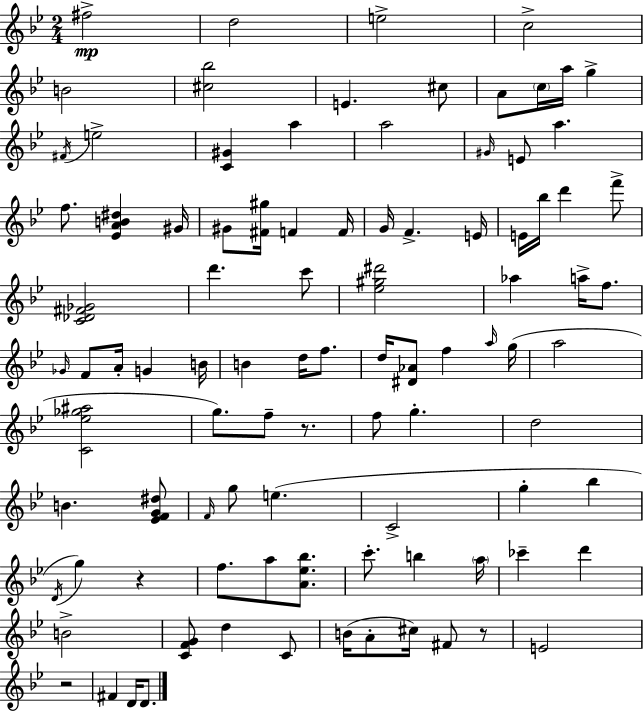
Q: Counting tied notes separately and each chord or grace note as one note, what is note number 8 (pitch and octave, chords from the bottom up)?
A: C#5